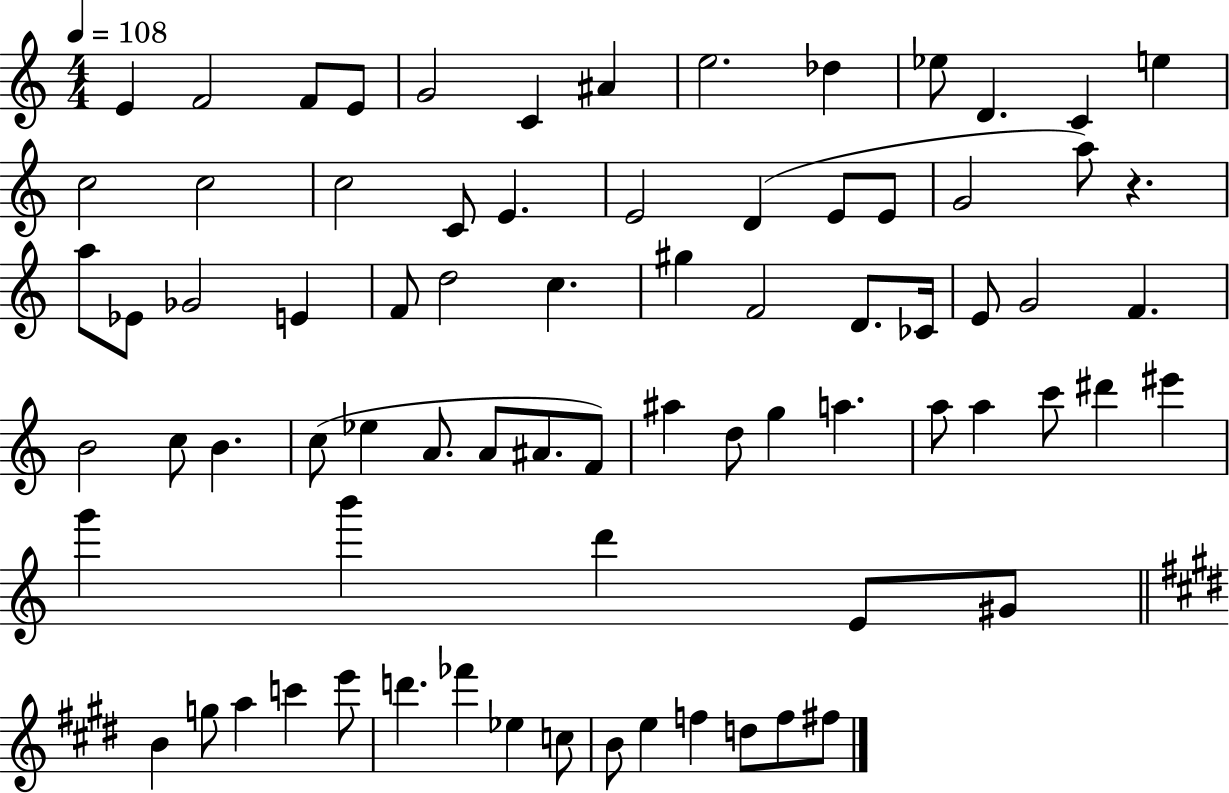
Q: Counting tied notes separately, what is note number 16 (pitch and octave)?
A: C5